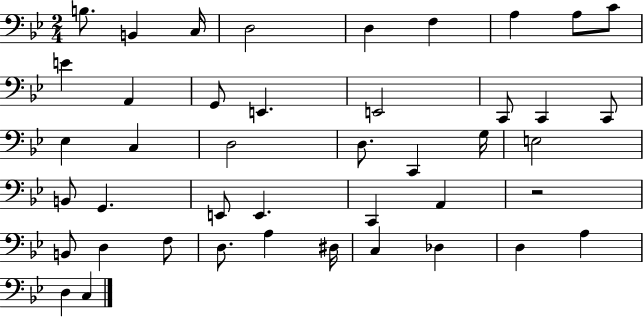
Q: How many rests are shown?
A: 1